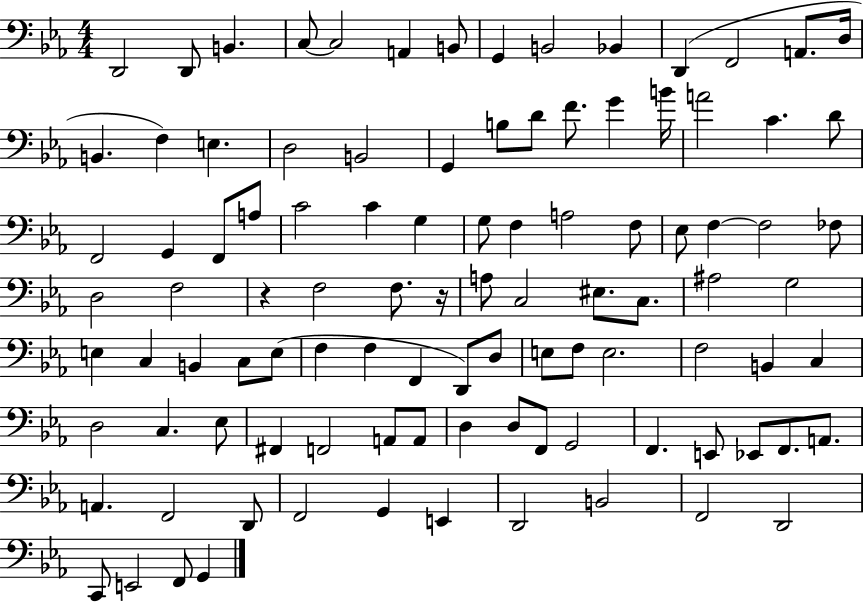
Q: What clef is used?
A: bass